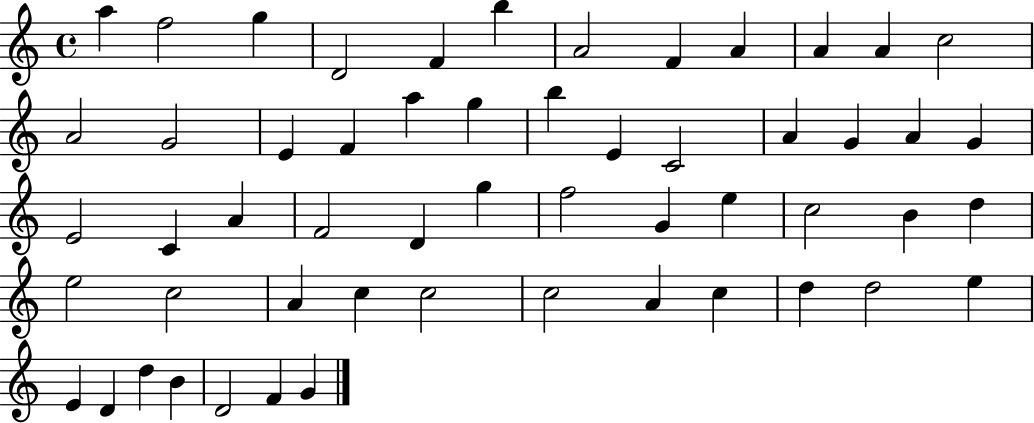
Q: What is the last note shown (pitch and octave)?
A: G4